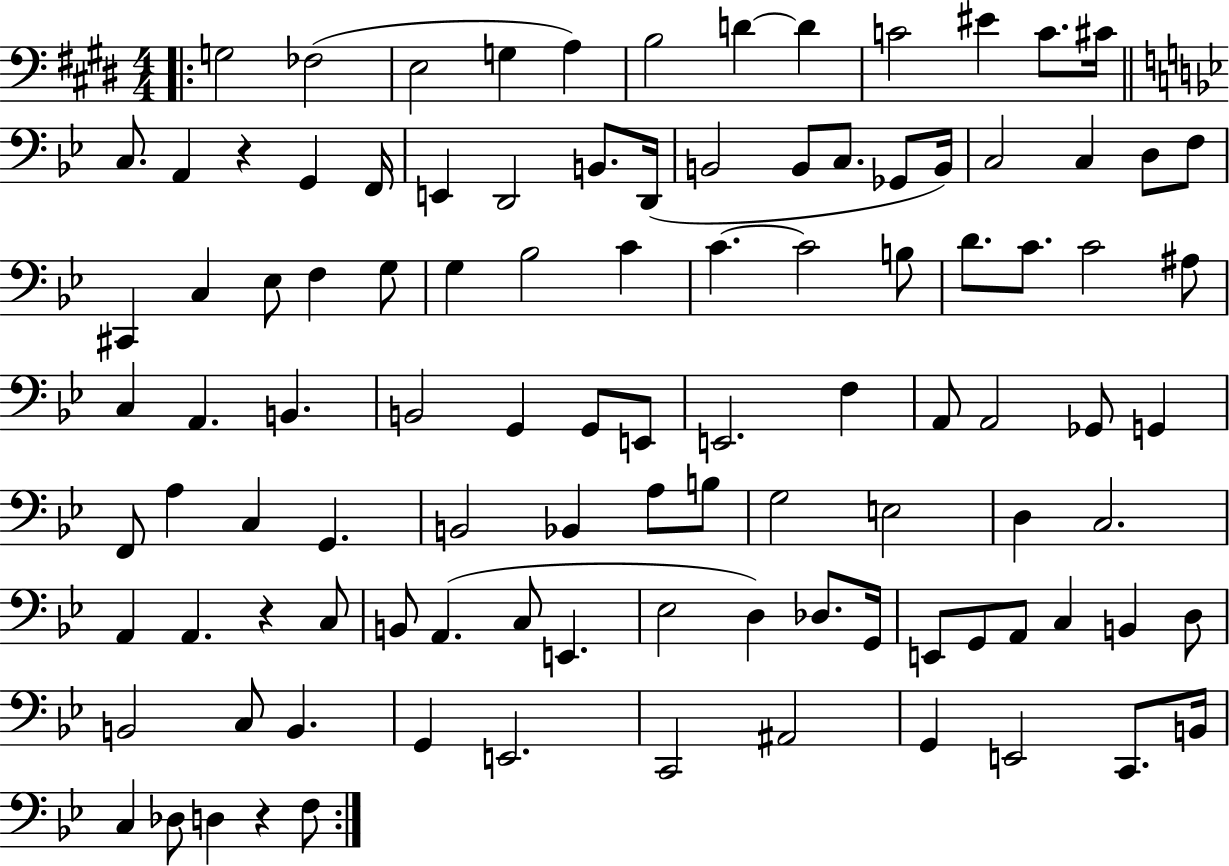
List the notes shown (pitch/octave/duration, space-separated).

G3/h Fb3/h E3/h G3/q A3/q B3/h D4/q D4/q C4/h E#4/q C4/e. C#4/s C3/e. A2/q R/q G2/q F2/s E2/q D2/h B2/e. D2/s B2/h B2/e C3/e. Gb2/e B2/s C3/h C3/q D3/e F3/e C#2/q C3/q Eb3/e F3/q G3/e G3/q Bb3/h C4/q C4/q. C4/h B3/e D4/e. C4/e. C4/h A#3/e C3/q A2/q. B2/q. B2/h G2/q G2/e E2/e E2/h. F3/q A2/e A2/h Gb2/e G2/q F2/e A3/q C3/q G2/q. B2/h Bb2/q A3/e B3/e G3/h E3/h D3/q C3/h. A2/q A2/q. R/q C3/e B2/e A2/q. C3/e E2/q. Eb3/h D3/q Db3/e. G2/s E2/e G2/e A2/e C3/q B2/q D3/e B2/h C3/e B2/q. G2/q E2/h. C2/h A#2/h G2/q E2/h C2/e. B2/s C3/q Db3/e D3/q R/q F3/e